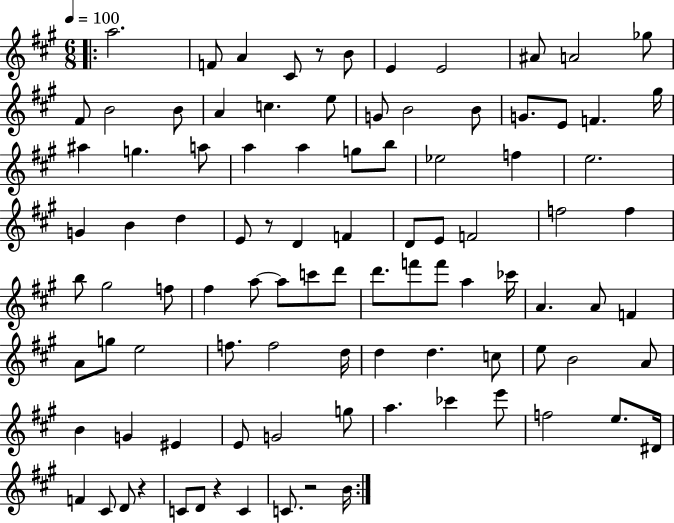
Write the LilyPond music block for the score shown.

{
  \clef treble
  \numericTimeSignature
  \time 6/8
  \key a \major
  \tempo 4 = 100
  \repeat volta 2 { \bar ".|:" a''2. | f'8 a'4 cis'8 r8 b'8 | e'4 e'2 | ais'8 a'2 ges''8 | \break fis'8 b'2 b'8 | a'4 c''4. e''8 | g'8 b'2 b'8 | g'8. e'8 f'4. gis''16 | \break ais''4 g''4. a''8 | a''4 a''4 g''8 b''8 | ees''2 f''4 | e''2. | \break g'4 b'4 d''4 | e'8 r8 d'4 f'4 | d'8 e'8 f'2 | f''2 f''4 | \break b''8 gis''2 f''8 | fis''4 a''8~ a''8 c'''8 d'''8 | d'''8. f'''8 f'''8 a''4 ces'''16 | a'4. a'8 f'4 | \break a'8 g''8 e''2 | f''8. f''2 d''16 | d''4 d''4. c''8 | e''8 b'2 a'8 | \break b'4 g'4 eis'4 | e'8 g'2 g''8 | a''4. ces'''4 e'''8 | f''2 e''8. dis'16 | \break f'4 cis'8 d'8 r4 | c'8 d'8 r4 c'4 | c'8. r2 b'16 | }
}